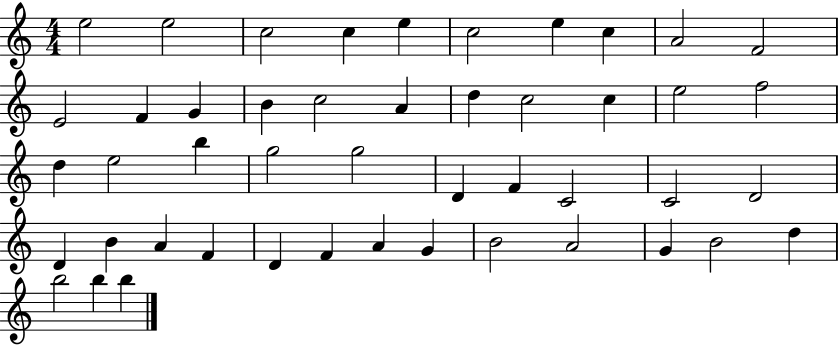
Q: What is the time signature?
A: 4/4